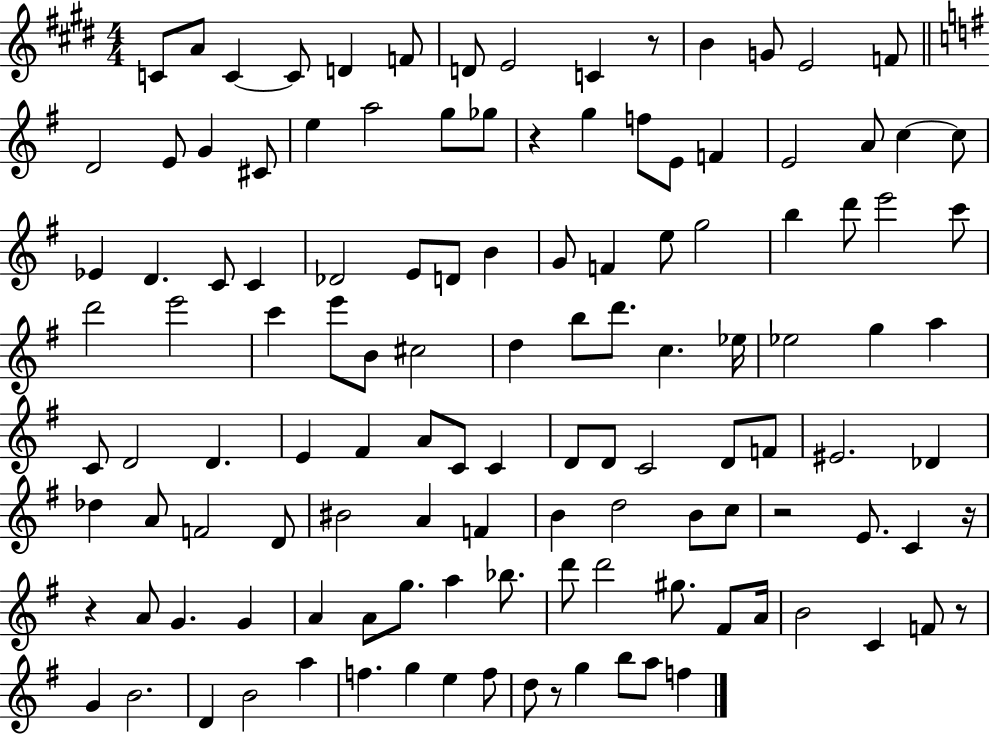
C4/e A4/e C4/q C4/e D4/q F4/e D4/e E4/h C4/q R/e B4/q G4/e E4/h F4/e D4/h E4/e G4/q C#4/e E5/q A5/h G5/e Gb5/e R/q G5/q F5/e E4/e F4/q E4/h A4/e C5/q C5/e Eb4/q D4/q. C4/e C4/q Db4/h E4/e D4/e B4/q G4/e F4/q E5/e G5/h B5/q D6/e E6/h C6/e D6/h E6/h C6/q E6/e B4/e C#5/h D5/q B5/e D6/e. C5/q. Eb5/s Eb5/h G5/q A5/q C4/e D4/h D4/q. E4/q F#4/q A4/e C4/e C4/q D4/e D4/e C4/h D4/e F4/e E#4/h. Db4/q Db5/q A4/e F4/h D4/e B#4/h A4/q F4/q B4/q D5/h B4/e C5/e R/h E4/e. C4/q R/s R/q A4/e G4/q. G4/q A4/q A4/e G5/e. A5/q Bb5/e. D6/e D6/h G#5/e. F#4/e A4/s B4/h C4/q F4/e R/e G4/q B4/h. D4/q B4/h A5/q F5/q. G5/q E5/q F5/e D5/e R/e G5/q B5/e A5/e F5/q